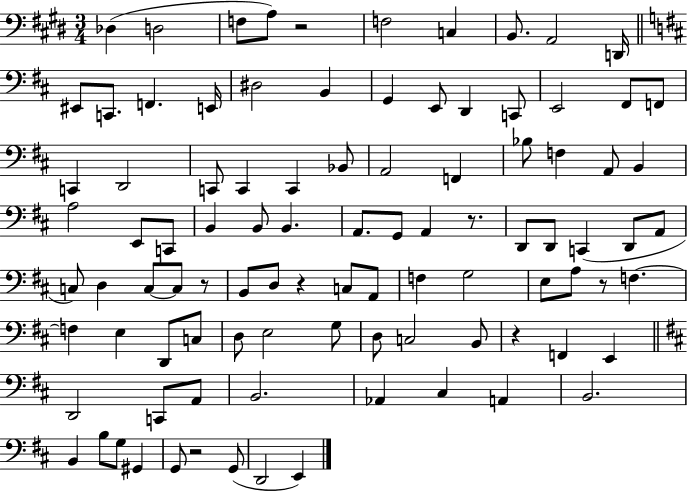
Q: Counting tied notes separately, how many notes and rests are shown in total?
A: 96